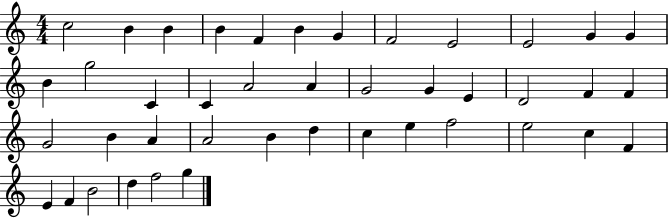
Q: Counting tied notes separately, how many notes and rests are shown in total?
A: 42